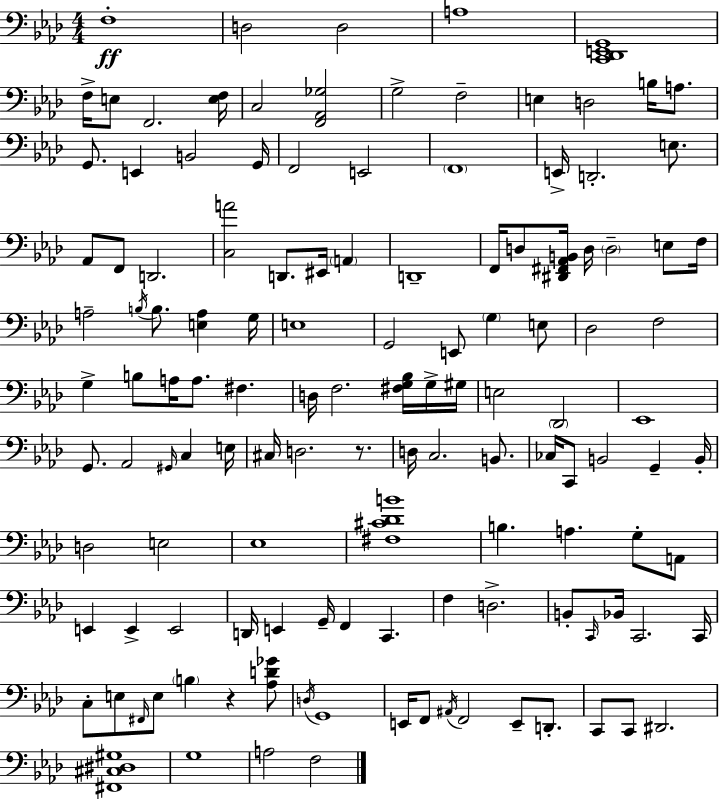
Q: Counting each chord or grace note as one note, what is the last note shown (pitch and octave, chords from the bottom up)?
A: F3